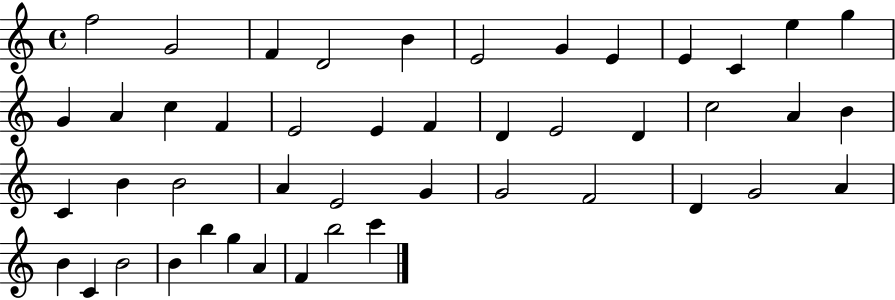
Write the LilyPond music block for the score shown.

{
  \clef treble
  \time 4/4
  \defaultTimeSignature
  \key c \major
  f''2 g'2 | f'4 d'2 b'4 | e'2 g'4 e'4 | e'4 c'4 e''4 g''4 | \break g'4 a'4 c''4 f'4 | e'2 e'4 f'4 | d'4 e'2 d'4 | c''2 a'4 b'4 | \break c'4 b'4 b'2 | a'4 e'2 g'4 | g'2 f'2 | d'4 g'2 a'4 | \break b'4 c'4 b'2 | b'4 b''4 g''4 a'4 | f'4 b''2 c'''4 | \bar "|."
}